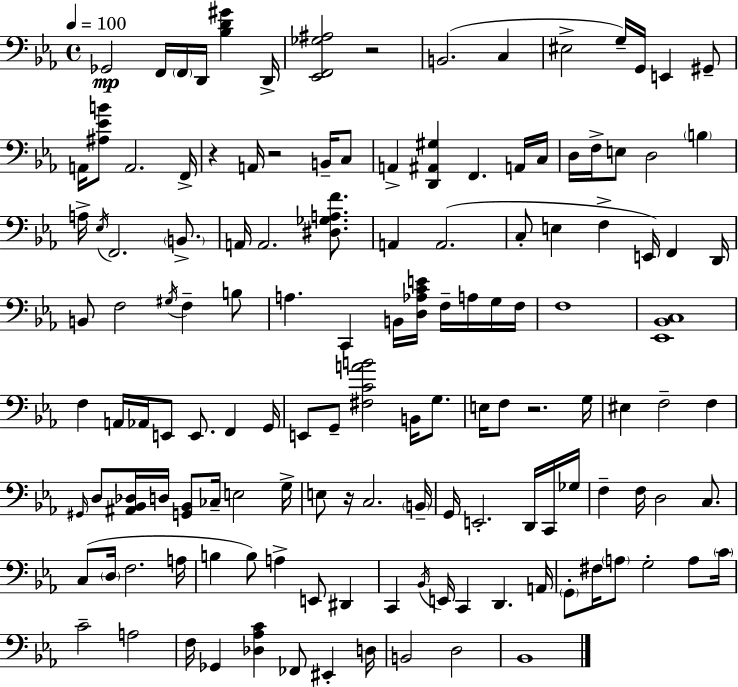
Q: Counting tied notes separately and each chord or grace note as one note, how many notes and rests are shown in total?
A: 136